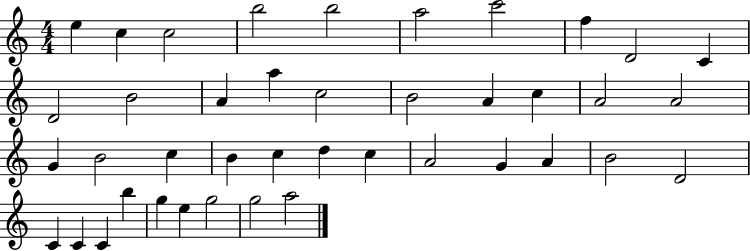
E5/q C5/q C5/h B5/h B5/h A5/h C6/h F5/q D4/h C4/q D4/h B4/h A4/q A5/q C5/h B4/h A4/q C5/q A4/h A4/h G4/q B4/h C5/q B4/q C5/q D5/q C5/q A4/h G4/q A4/q B4/h D4/h C4/q C4/q C4/q B5/q G5/q E5/q G5/h G5/h A5/h